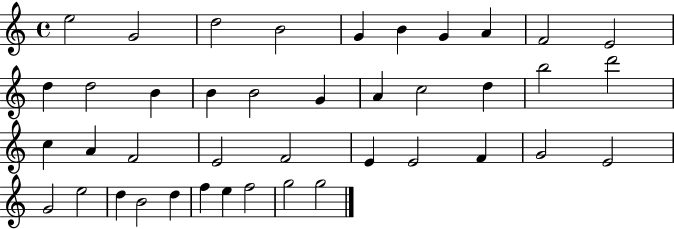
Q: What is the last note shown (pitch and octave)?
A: G5